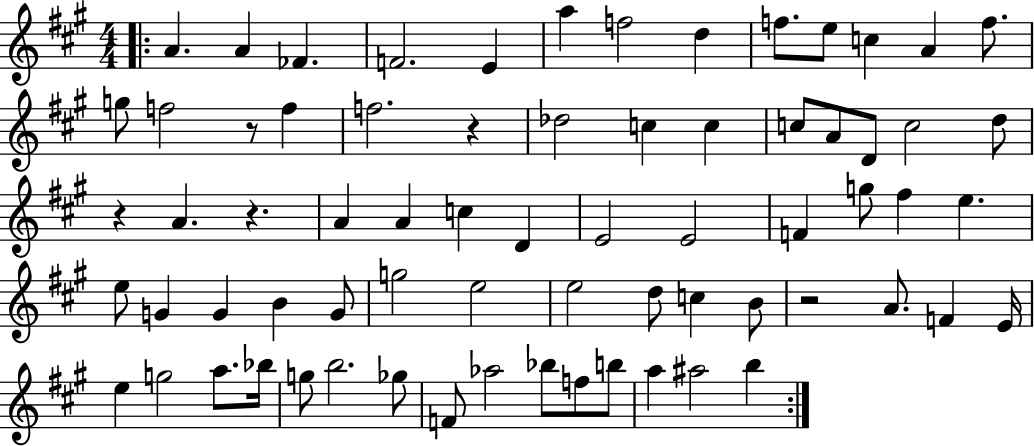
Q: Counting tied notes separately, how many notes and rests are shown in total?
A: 70